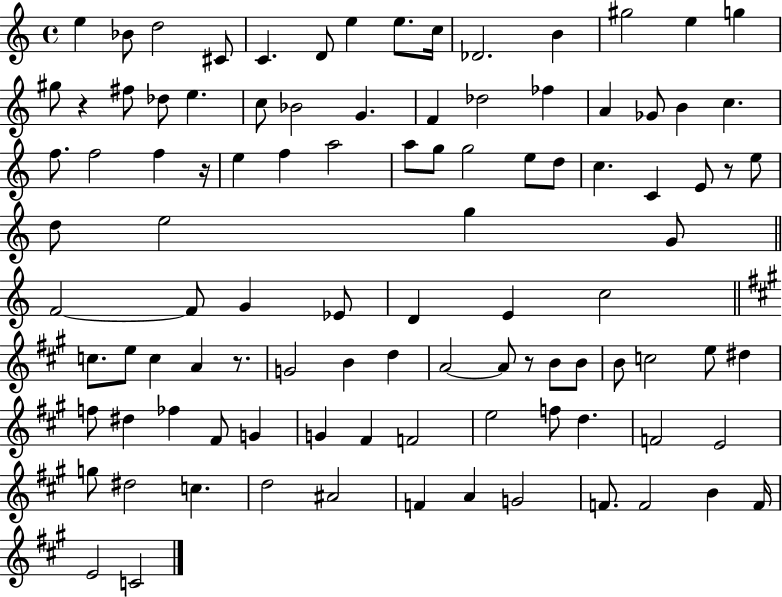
{
  \clef treble
  \time 4/4
  \defaultTimeSignature
  \key c \major
  e''4 bes'8 d''2 cis'8 | c'4. d'8 e''4 e''8. c''16 | des'2. b'4 | gis''2 e''4 g''4 | \break gis''8 r4 fis''8 des''8 e''4. | c''8 bes'2 g'4. | f'4 des''2 fes''4 | a'4 ges'8 b'4 c''4. | \break f''8. f''2 f''4 r16 | e''4 f''4 a''2 | a''8 g''8 g''2 e''8 d''8 | c''4. c'4 e'8 r8 e''8 | \break d''8 e''2 g''4 g'8 | \bar "||" \break \key a \minor f'2~ f'8 g'4 ees'8 | d'4 e'4 c''2 | \bar "||" \break \key a \major c''8. e''8 c''4 a'4 r8. | g'2 b'4 d''4 | a'2~ a'8 r8 b'8 b'8 | b'8 c''2 e''8 dis''4 | \break f''8 dis''4 fes''4 fis'8 g'4 | g'4 fis'4 f'2 | e''2 f''8 d''4. | f'2 e'2 | \break g''8 dis''2 c''4. | d''2 ais'2 | f'4 a'4 g'2 | f'8. f'2 b'4 f'16 | \break e'2 c'2 | \bar "|."
}